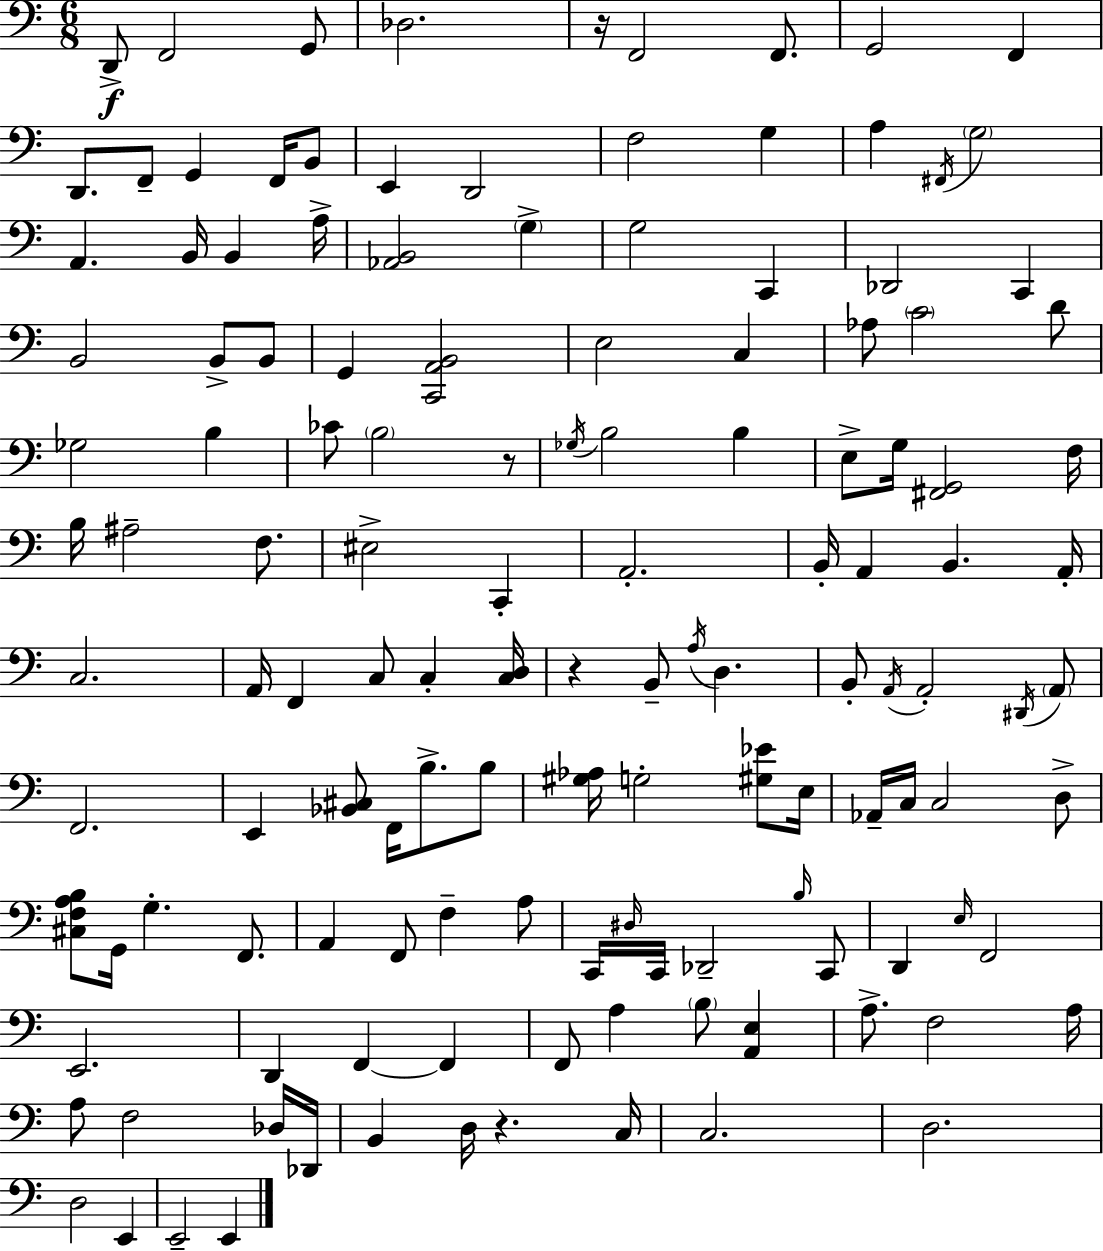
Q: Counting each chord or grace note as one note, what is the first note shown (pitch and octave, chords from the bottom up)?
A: D2